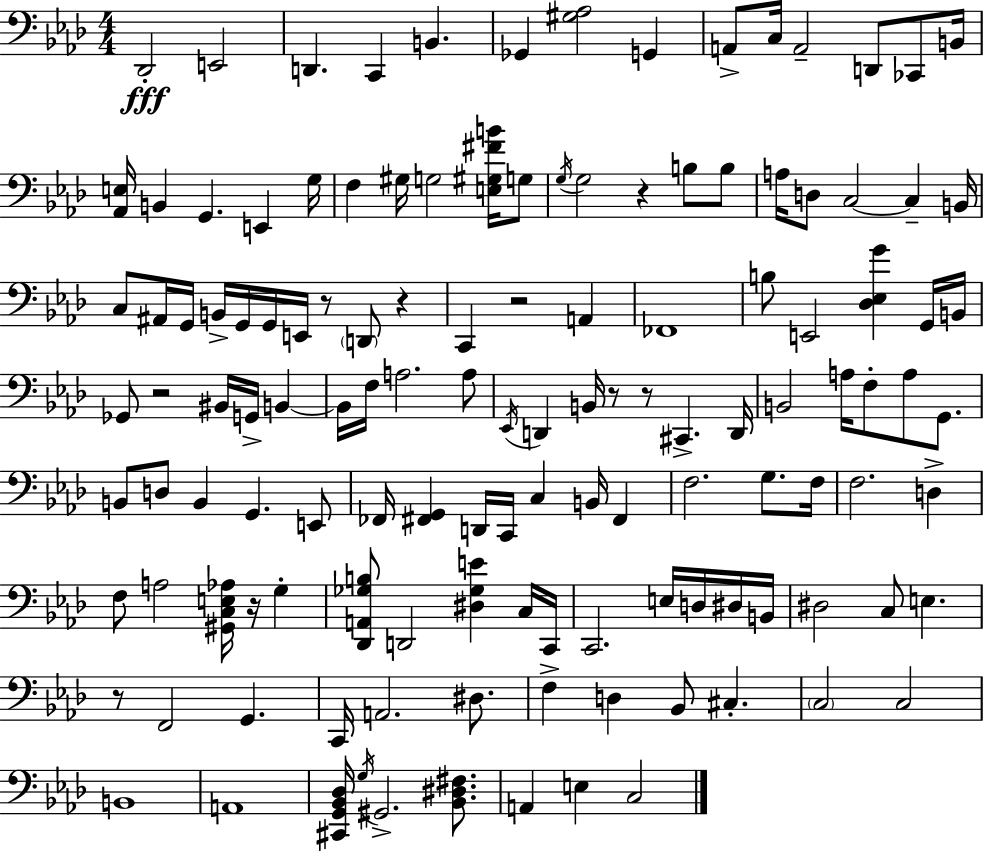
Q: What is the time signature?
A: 4/4